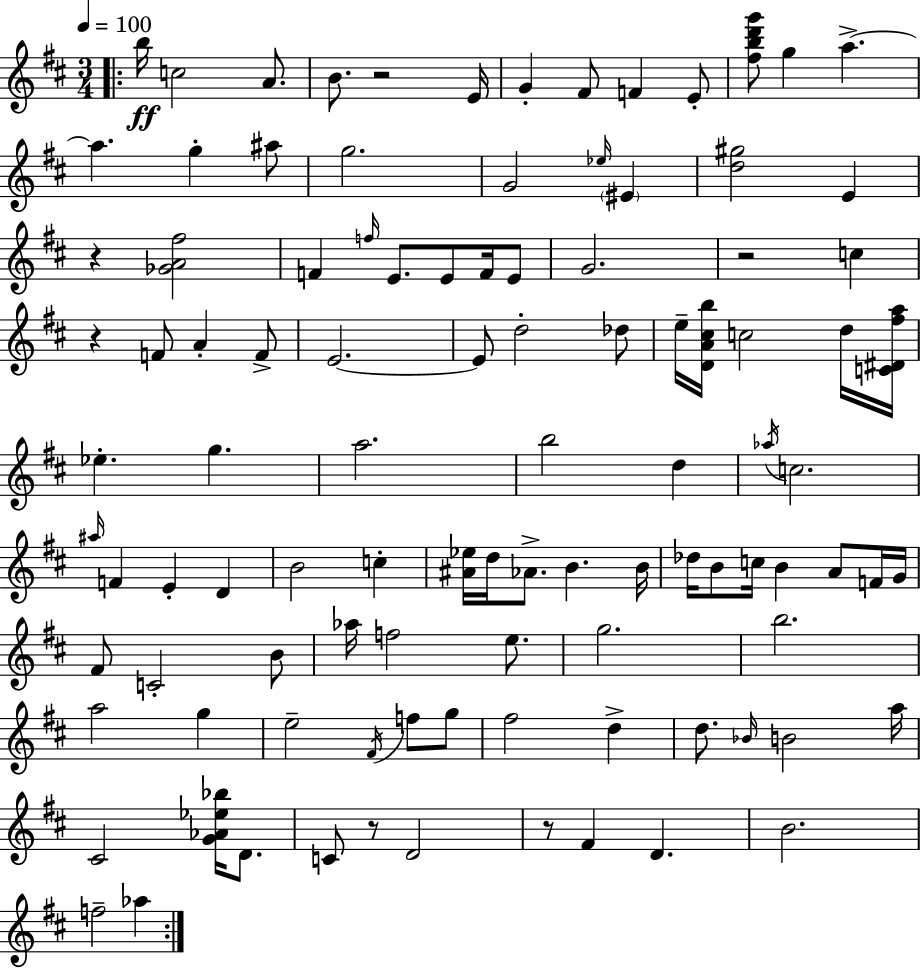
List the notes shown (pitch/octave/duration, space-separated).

B5/s C5/h A4/e. B4/e. R/h E4/s G4/q F#4/e F4/q E4/e [F#5,B5,D6,G6]/e G5/q A5/q. A5/q. G5/q A#5/e G5/h. G4/h {Eb5/s} E#4/q [D5,G#5]/h E4/q R/q [Gb4,A4,F#5]/h F4/q {F5/s} E4/e. E4/e F4/s E4/e G4/h. R/h C5/q R/q F4/e A4/q F4/e E4/h. E4/e D5/h Db5/e E5/s [D4,A4,C#5,B5]/s C5/h D5/s [C4,D#4,F#5,A5]/s Eb5/q. G5/q. A5/h. B5/h D5/q {Ab5/s} C5/h. {A#5/s} F4/q E4/q D4/q B4/h C5/q [A#4,Eb5]/s D5/s Ab4/e. B4/q. B4/s Db5/s B4/e C5/s B4/q A4/e F4/s G4/s F#4/e C4/h B4/e Ab5/s F5/h E5/e. G5/h. B5/h. A5/h G5/q E5/h {F#4/s} F5/e G5/e F#5/h D5/q D5/e. {Bb4/s} B4/h A5/s C#4/h [G4,Ab4,Eb5,Bb5]/s D4/e. C4/e R/e D4/h R/e F#4/q D4/q. B4/h. F5/h Ab5/q